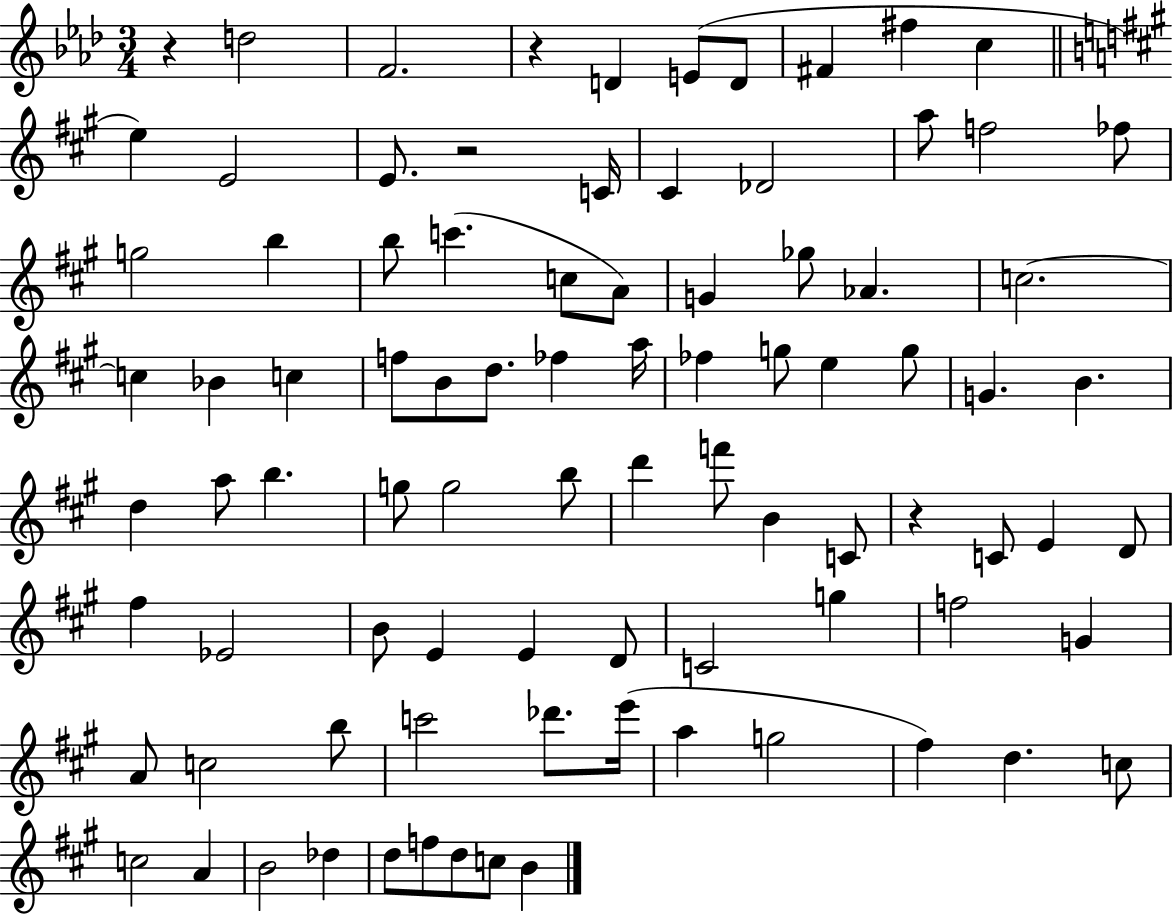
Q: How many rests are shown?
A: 4